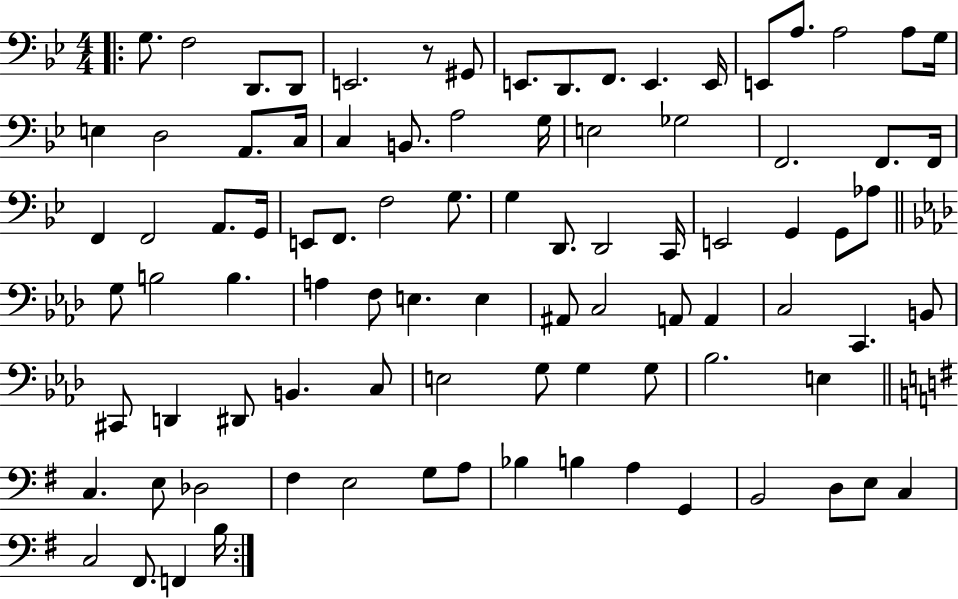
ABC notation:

X:1
T:
M:4/4
L:1/8
K:Bb clef=bass
|: G,3/2 F,4 D,,3/2 D,, | =E,,6 z ^G,, | =E,,3/2 D,,3/2 F,,3/2 =E,,3 =E,,/2 | =E,, A,3/2 A,4 A, G,/2 |
=E,2 D,4 A,,3/2 C,/2 | C,2 =B,,3/2 A,4 G,/2 | =E,4 _G,4 | F,,6 F,,3/2 F,,/2 |
F,,2 F,,4 A,,3/2 G,,/2 | =E,, F,,3/2 F,4 G,3/2 | G,2 D,,3/2 D,,4 C,,/2 | =E,,4 G,,2 G,, _A, ||
K:Fm clef=bass
G, =B,4 =B,3 | =A,2 F, =E,3 =E,2 | ^A,, C,4 =A,, =A,,2 | C,4 C,,3 =B,, |
^C,, =D,,2 ^D,, =B,,3 =C, | =E,4 G, G,2 G, | B,6 =E,2 ||
K:Em clef=bass
C,3 E, _D,4 | F,2 E,4 G, A, | _B,2 =B,2 A,2 G,,2 | B,,4 D, E, C,2 |
C,4 F,,3/2 =F,,2 B,/2 :|